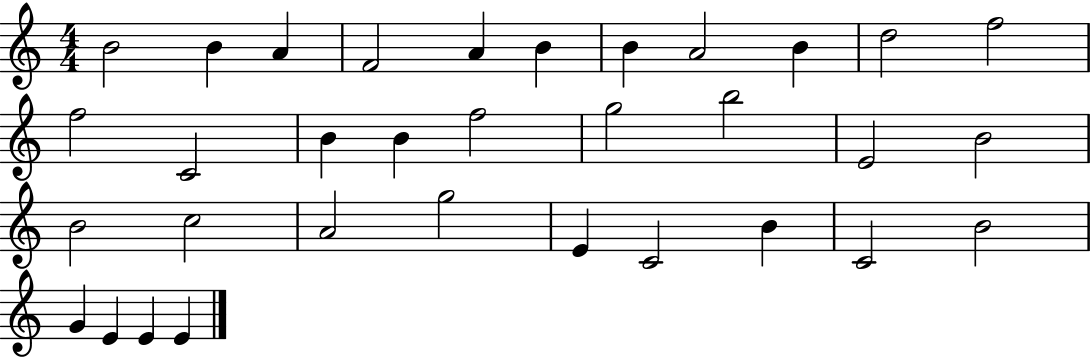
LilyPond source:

{
  \clef treble
  \numericTimeSignature
  \time 4/4
  \key c \major
  b'2 b'4 a'4 | f'2 a'4 b'4 | b'4 a'2 b'4 | d''2 f''2 | \break f''2 c'2 | b'4 b'4 f''2 | g''2 b''2 | e'2 b'2 | \break b'2 c''2 | a'2 g''2 | e'4 c'2 b'4 | c'2 b'2 | \break g'4 e'4 e'4 e'4 | \bar "|."
}